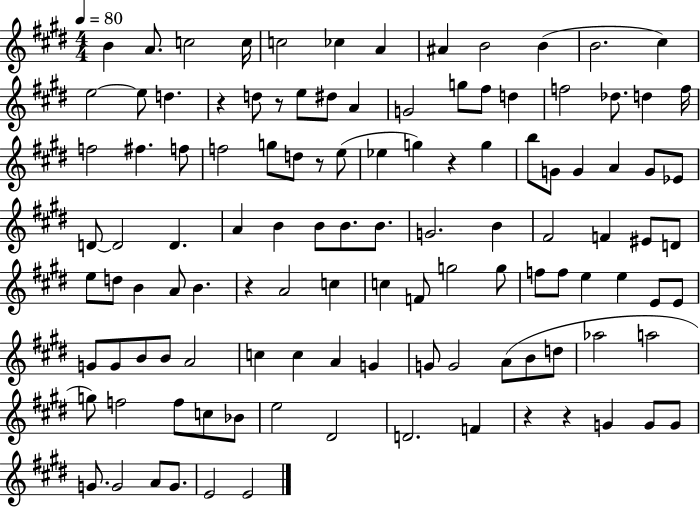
{
  \clef treble
  \numericTimeSignature
  \time 4/4
  \key e \major
  \tempo 4 = 80
  b'4 a'8. c''2 c''16 | c''2 ces''4 a'4 | ais'4 b'2 b'4( | b'2. cis''4) | \break e''2~ e''8 d''4. | r4 d''8 r8 e''8 dis''8 a'4 | g'2 g''8 fis''8 d''4 | f''2 des''8. d''4 f''16 | \break f''2 fis''4. f''8 | f''2 g''8 d''8 r8 e''8( | ees''4 g''4) r4 g''4 | b''8 g'8 g'4 a'4 g'8 ees'8 | \break d'8~ d'2 d'4. | a'4 b'4 b'8 b'8. b'8. | g'2. b'4 | fis'2 f'4 eis'8 d'8 | \break e''8 d''8 b'4 a'8 b'4. | r4 a'2 c''4 | c''4 f'8 g''2 g''8 | f''8 f''8 e''4 e''4 e'8 e'8 | \break g'8 g'8 b'8 b'8 a'2 | c''4 c''4 a'4 g'4 | g'8 g'2 a'8( b'8 d''8 | aes''2 a''2 | \break g''8) f''2 f''8 c''8 bes'8 | e''2 dis'2 | d'2. f'4 | r4 r4 g'4 g'8 g'8 | \break g'8. g'2 a'8 g'8. | e'2 e'2 | \bar "|."
}